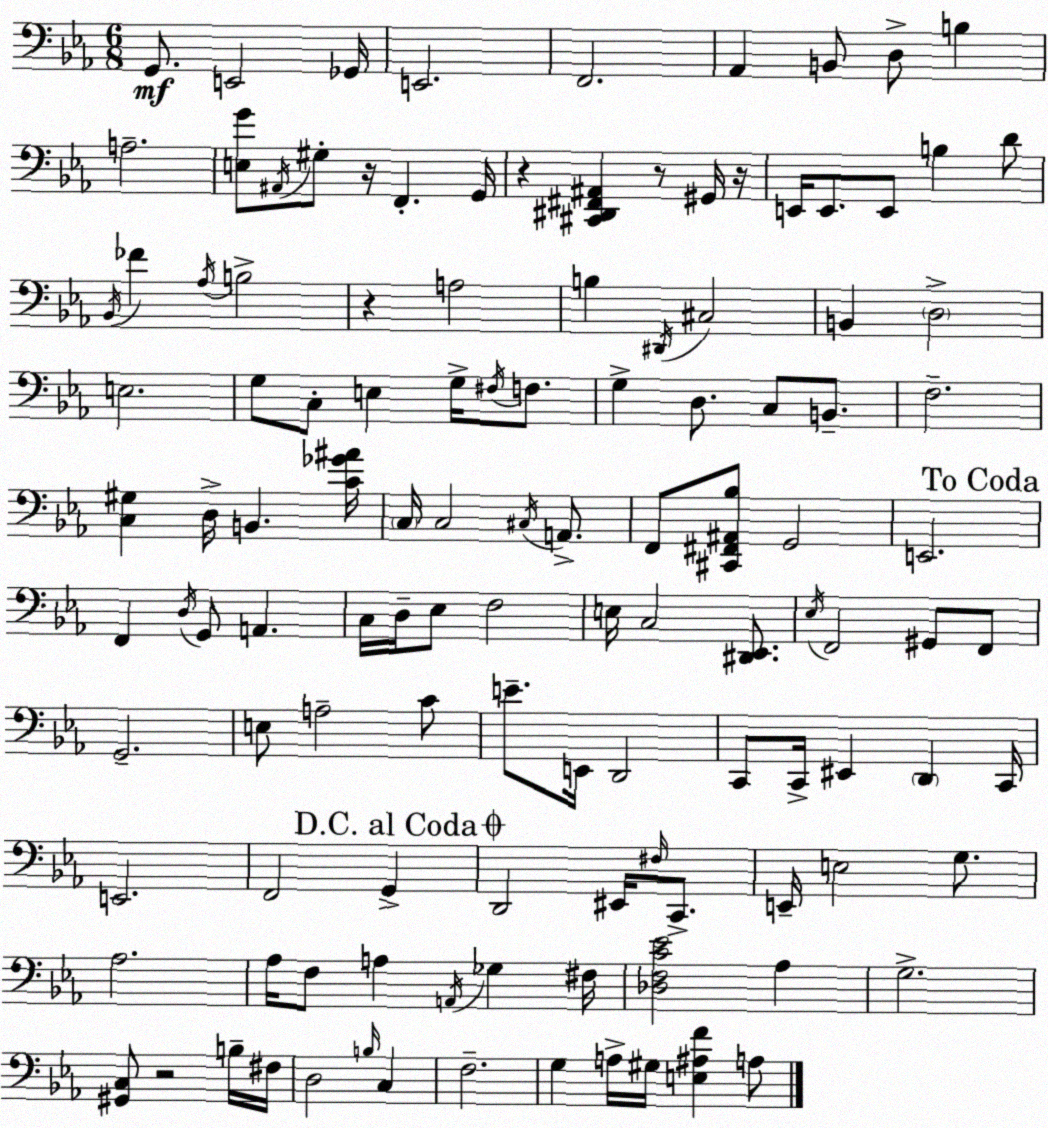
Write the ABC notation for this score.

X:1
T:
M:6/8
L:1/8
K:Eb clef=bass
!mf!G,,3/2 =E,,4 _G,,/2 | =E,,6 | F,,6 | A,,2 =B,, !accent!D, =B,2 |
!tenuto!=A,6 | [=E,G] {/^A,,/2} .^G, z/2 .F,,3 =G,,/2 | z2 [^C,,^D,,^F,,^A,,]2 z ^G,,/2 z/2 | =E,,/2 =E,,3/2 =E,, =B,2 D |
{/B,,/2} _F2 {/A,/2} !accent!=B,4 | z2 =A,4 | =B,2 {/^D,,/2} ^C,4 | =B,,2 !accent!D,4 |
=E,6 | G, .C, =E,2 !accent!G,/2 {/^F,/2} =F,3/2 | !accent!G,2 D,3/2 C, !tenuto!=B,,3/2 | !tenuto!F,6 |
[C,^G,]2 !accent!D,/2 =B,,3 [C_G^A]/2 | C,/2 C,4 {/^C,/2} !accent!=A,,3/2 | F,, [^C,,^F,,^A,,B,] G,,4 | =E,,6 "^To Coda"|
F,,2 {/D,/2} G,, =A,,3 | C,/2 !tenuto!D,/2 E, F,4 | =E,/2 C,4 [^D,,_E,,]3/2 | {/E,/2} F,,4 ^G,, F,, |
!tenuto!G,,6 | =E, !tenuto!=A,4 C | !tenuto!=E3/2 =E,,/2 D,,4 | C,, !accent!C,,/2 ^E,,2 D,,2 C,,/2 |
=E,,6 | F,,4 !accent!G,,2 "^D.C. al Coda"| !coda!D,,4 ^E,,/2 {^F,/2} !accent!C,,3/2 | !tenuto!=E,,/2 =E,4 G,3/2 |
A,6 | A,/2 F, =A,2 {/=A,,/2} _G,2 ^F,/2 | [_D,F,CE]4 A,2 | !accent!G,6 |
[^G,,C,] z4 !tenuto!=B,/2 ^F,/2 | D,4 {=B,/2} C,2 | !tenuto!F,6 | G,2 !accent!=A,/2 ^G,/2 [=E,^A,F]2 =A, |]